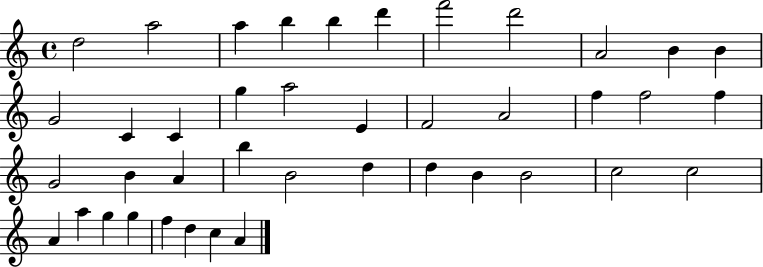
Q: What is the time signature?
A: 4/4